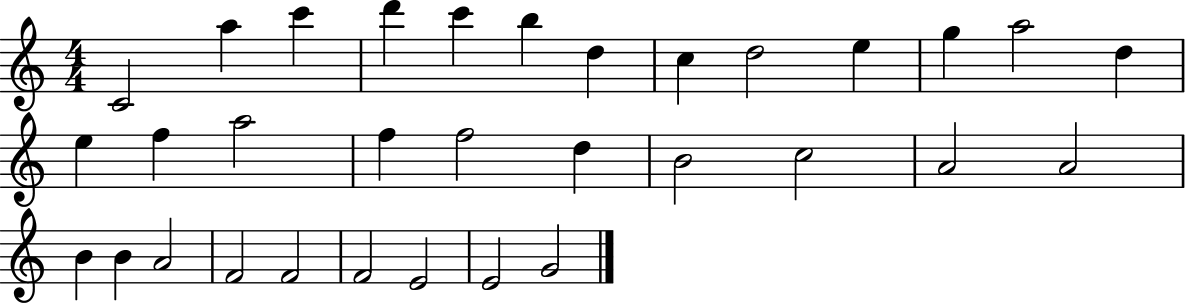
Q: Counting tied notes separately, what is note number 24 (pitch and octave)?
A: B4